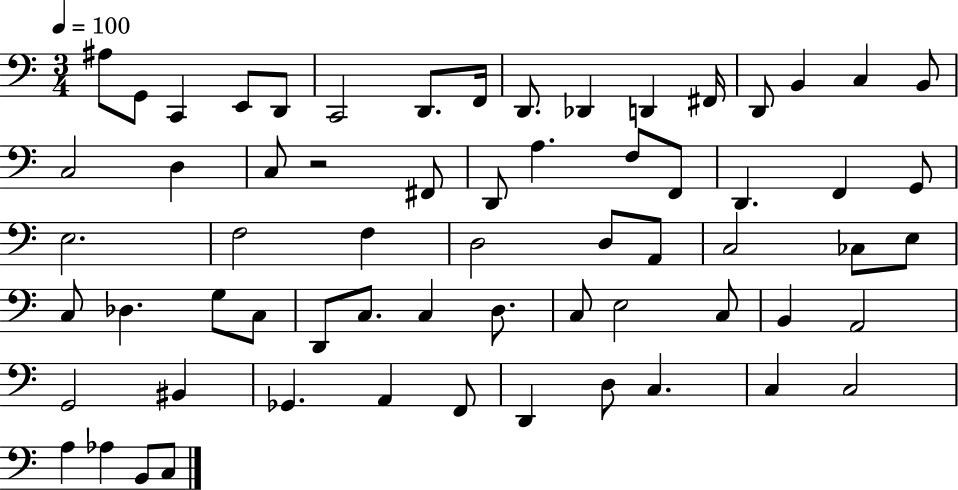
A#3/e G2/e C2/q E2/e D2/e C2/h D2/e. F2/s D2/e. Db2/q D2/q F#2/s D2/e B2/q C3/q B2/e C3/h D3/q C3/e R/h F#2/e D2/e A3/q. F3/e F2/e D2/q. F2/q G2/e E3/h. F3/h F3/q D3/h D3/e A2/e C3/h Cb3/e E3/e C3/e Db3/q. G3/e C3/e D2/e C3/e. C3/q D3/e. C3/e E3/h C3/e B2/q A2/h G2/h B#2/q Gb2/q. A2/q F2/e D2/q D3/e C3/q. C3/q C3/h A3/q Ab3/q B2/e C3/e